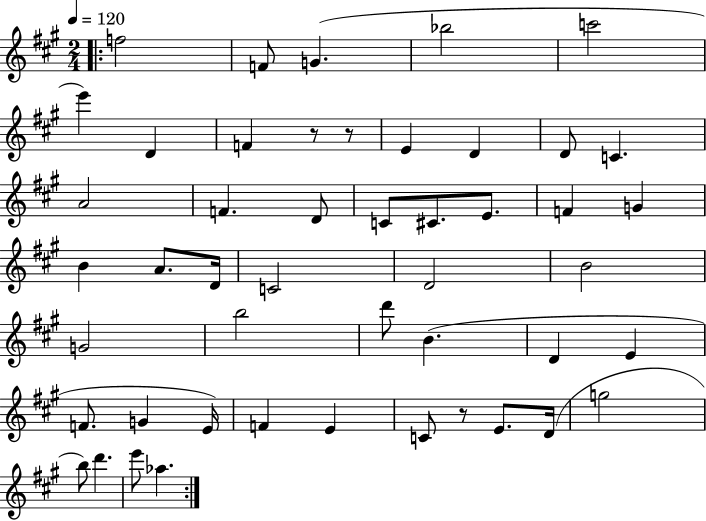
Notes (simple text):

F5/h F4/e G4/q. Bb5/h C6/h E6/q D4/q F4/q R/e R/e E4/q D4/q D4/e C4/q. A4/h F4/q. D4/e C4/e C#4/e. E4/e. F4/q G4/q B4/q A4/e. D4/s C4/h D4/h B4/h G4/h B5/h D6/e B4/q. D4/q E4/q F4/e. G4/q E4/s F4/q E4/q C4/e R/e E4/e. D4/s G5/h B5/e D6/q. E6/e Ab5/q.